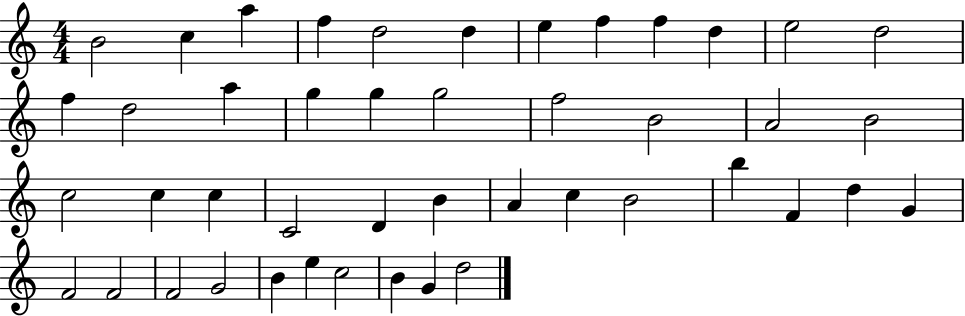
X:1
T:
M:4/4
L:1/8
K:C
B4 c2 a2 | f2 d4 d2 | e2 f2 f2 d2 | e4 d4 |
f2 d4 a2 | g2 g2 g4 | f4 B4 | A4 B4 |
c4 c2 c2 | C4 D2 B2 | A2 c2 B4 | b2 F2 d2 G2 |
F4 F4 | F4 G4 | B2 e2 c4 | B2 G2 d4 |]